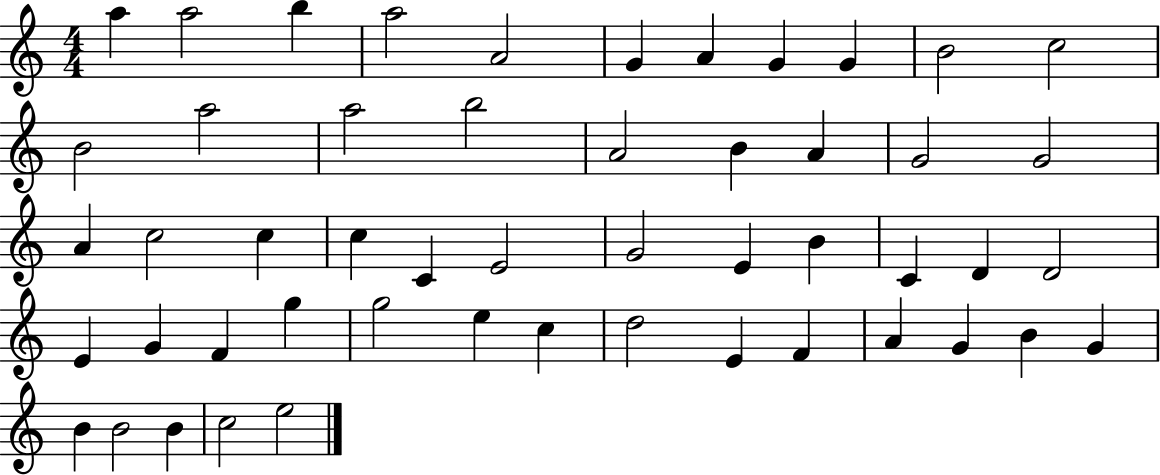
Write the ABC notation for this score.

X:1
T:
M:4/4
L:1/8
K:C
a2 a4 b2 | a4 A4 | G2 A2 G2 G2 | B4 c4 |
B4 a4 | a4 b4 | A4 B2 A2 | G4 G4 |
A2 c4 c2 | c2 C2 E4 | G4 E2 B2 | C2 D2 D4 |
E2 G2 F2 g2 | g4 e2 c2 | d4 E2 F2 | A2 G2 B2 G2 |
B2 B4 B2 | c4 e4 |]